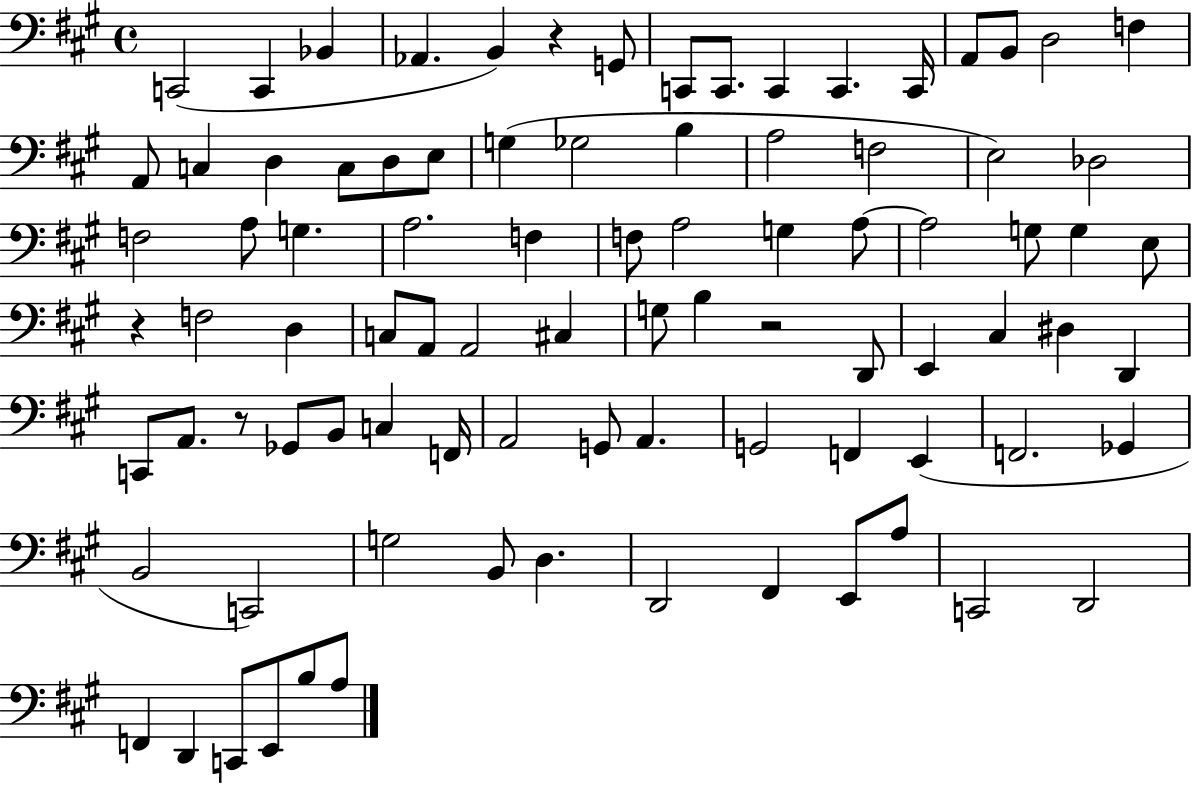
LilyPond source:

{
  \clef bass
  \time 4/4
  \defaultTimeSignature
  \key a \major
  c,2( c,4 bes,4 | aes,4. b,4) r4 g,8 | c,8 c,8. c,4 c,4. c,16 | a,8 b,8 d2 f4 | \break a,8 c4 d4 c8 d8 e8 | g4( ges2 b4 | a2 f2 | e2) des2 | \break f2 a8 g4. | a2. f4 | f8 a2 g4 a8~ | a2 g8 g4 e8 | \break r4 f2 d4 | c8 a,8 a,2 cis4 | g8 b4 r2 d,8 | e,4 cis4 dis4 d,4 | \break c,8 a,8. r8 ges,8 b,8 c4 f,16 | a,2 g,8 a,4. | g,2 f,4 e,4( | f,2. ges,4 | \break b,2 c,2) | g2 b,8 d4. | d,2 fis,4 e,8 a8 | c,2 d,2 | \break f,4 d,4 c,8 e,8 b8 a8 | \bar "|."
}